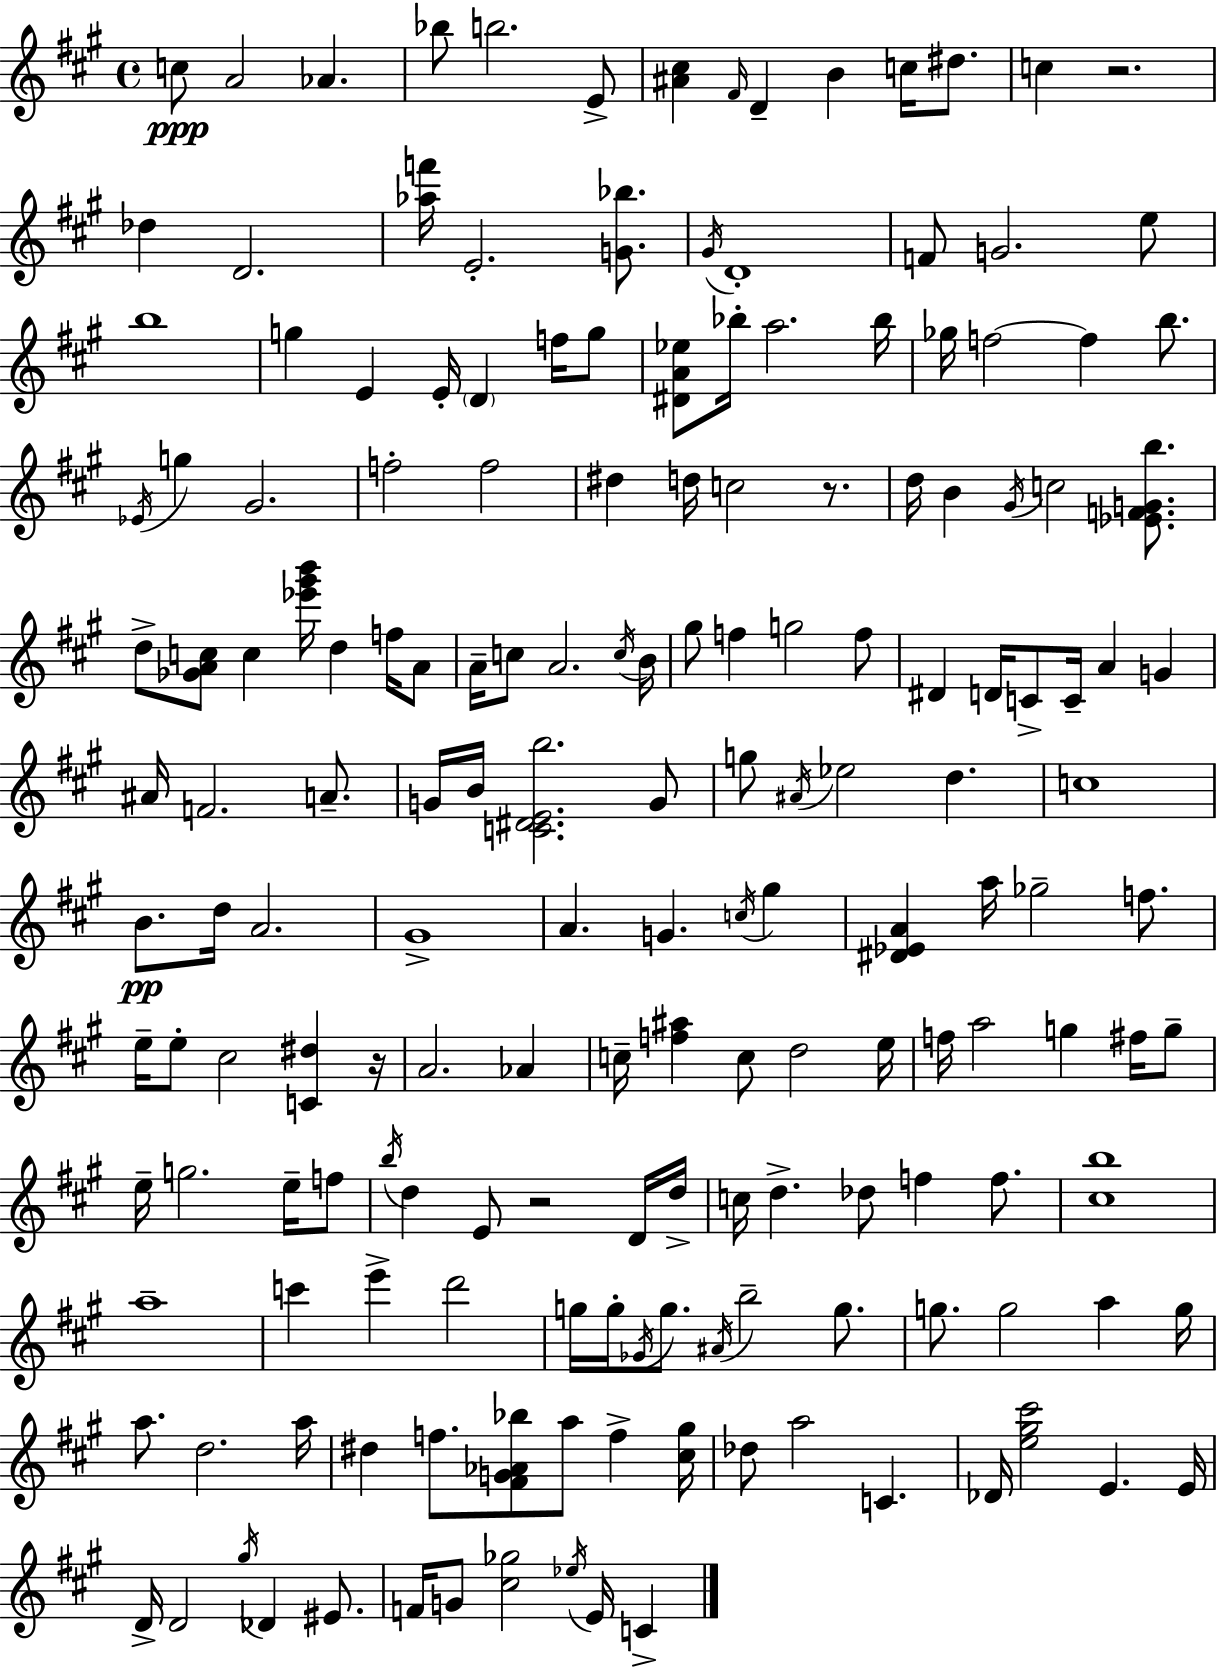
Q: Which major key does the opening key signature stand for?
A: A major